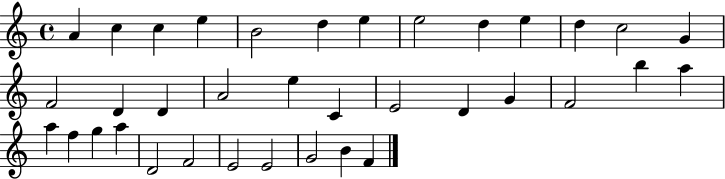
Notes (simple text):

A4/q C5/q C5/q E5/q B4/h D5/q E5/q E5/h D5/q E5/q D5/q C5/h G4/q F4/h D4/q D4/q A4/h E5/q C4/q E4/h D4/q G4/q F4/h B5/q A5/q A5/q F5/q G5/q A5/q D4/h F4/h E4/h E4/h G4/h B4/q F4/q